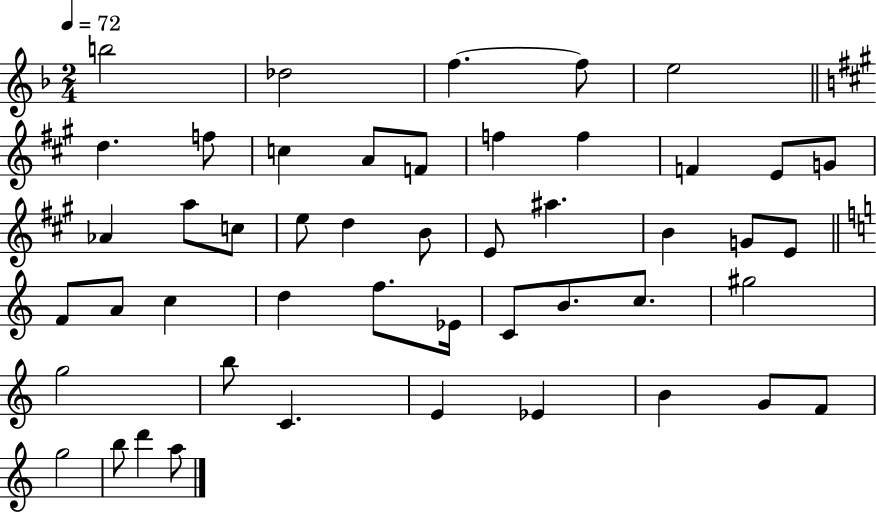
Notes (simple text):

B5/h Db5/h F5/q. F5/e E5/h D5/q. F5/e C5/q A4/e F4/e F5/q F5/q F4/q E4/e G4/e Ab4/q A5/e C5/e E5/e D5/q B4/e E4/e A#5/q. B4/q G4/e E4/e F4/e A4/e C5/q D5/q F5/e. Eb4/s C4/e B4/e. C5/e. G#5/h G5/h B5/e C4/q. E4/q Eb4/q B4/q G4/e F4/e G5/h B5/e D6/q A5/e